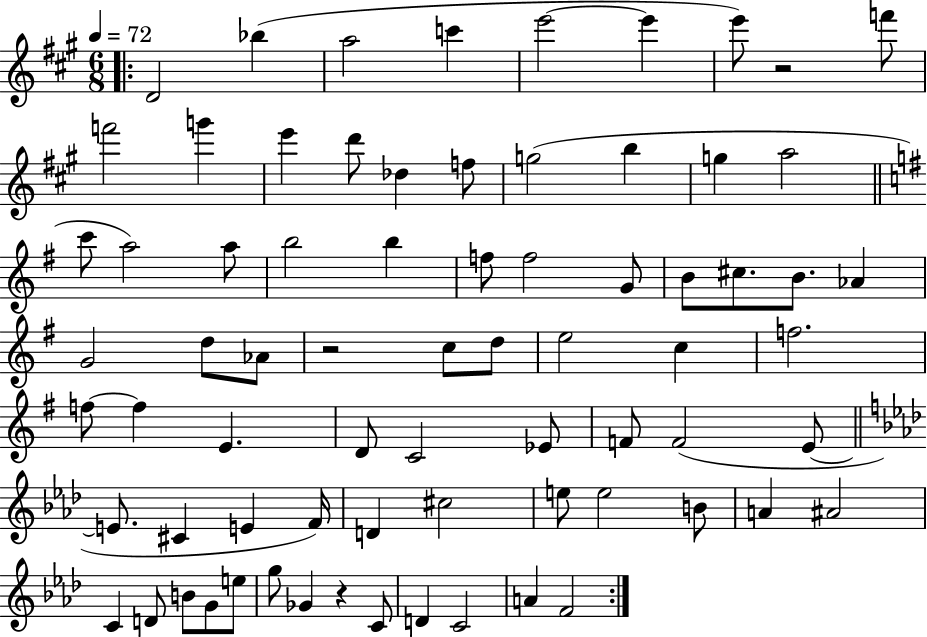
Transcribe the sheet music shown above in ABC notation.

X:1
T:
M:6/8
L:1/8
Q:1/4=72
K:A
|: D4 (_b2 | a4 =c'2 | e'4- e'2 | e') z4 =f' |
=f'4 =g'2 | e'2 d' _d2 =f | (=g4 b2 | =g2 a4 ||
K:G
c' a4) a | b4 b2 | =f =f4 G | B ^c3/2 B3/2 _A2 |
G4 d _A | z4 c d | e4 c2 | =f6 |
=f- =f2 E3 | D C4 _E | =F (=F4 E- ||
K:Ab
=E3/2 ^C2 =E2 F/2) | =D2 ^c4 | =e =e4 =B | =A2 ^A4 |
C2 =D =B G =e | g _G2 z2 C | =D2 C4 | =A2 F4 :|